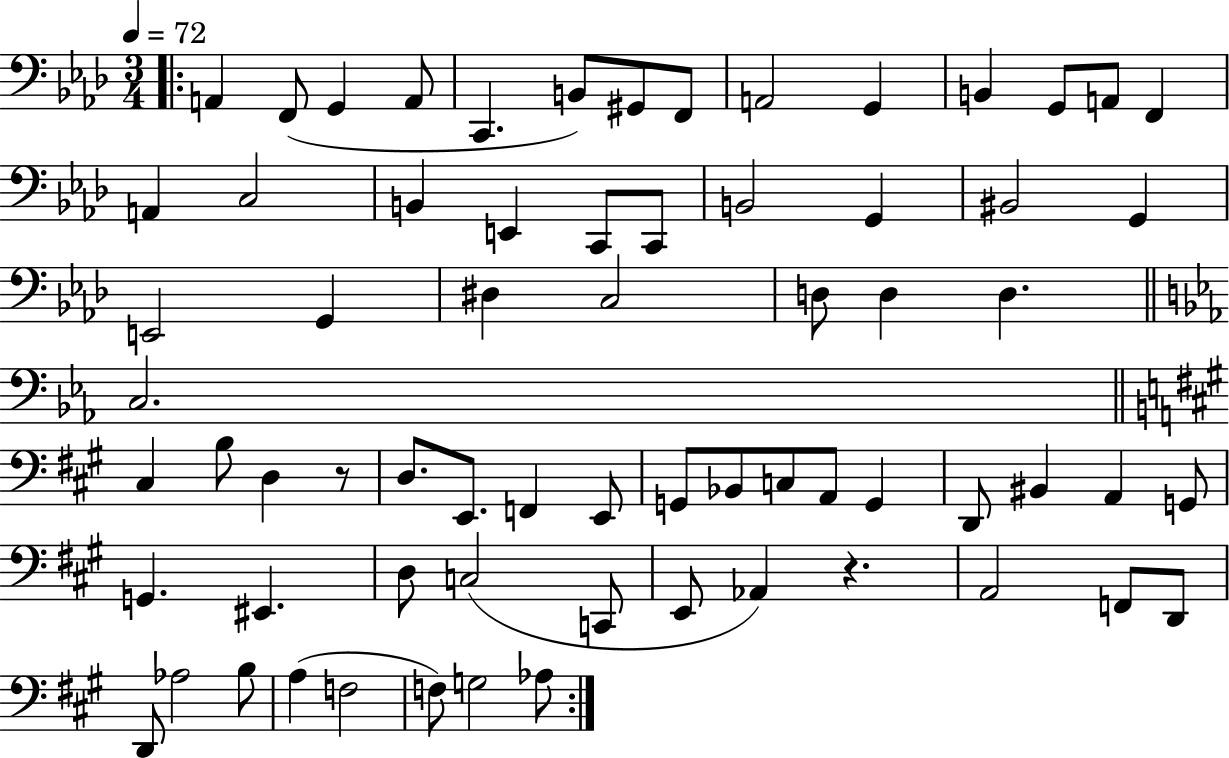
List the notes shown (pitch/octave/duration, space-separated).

A2/q F2/e G2/q A2/e C2/q. B2/e G#2/e F2/e A2/h G2/q B2/q G2/e A2/e F2/q A2/q C3/h B2/q E2/q C2/e C2/e B2/h G2/q B#2/h G2/q E2/h G2/q D#3/q C3/h D3/e D3/q D3/q. C3/h. C#3/q B3/e D3/q R/e D3/e. E2/e. F2/q E2/e G2/e Bb2/e C3/e A2/e G2/q D2/e B#2/q A2/q G2/e G2/q. E#2/q. D3/e C3/h C2/e E2/e Ab2/q R/q. A2/h F2/e D2/e D2/e Ab3/h B3/e A3/q F3/h F3/e G3/h Ab3/e